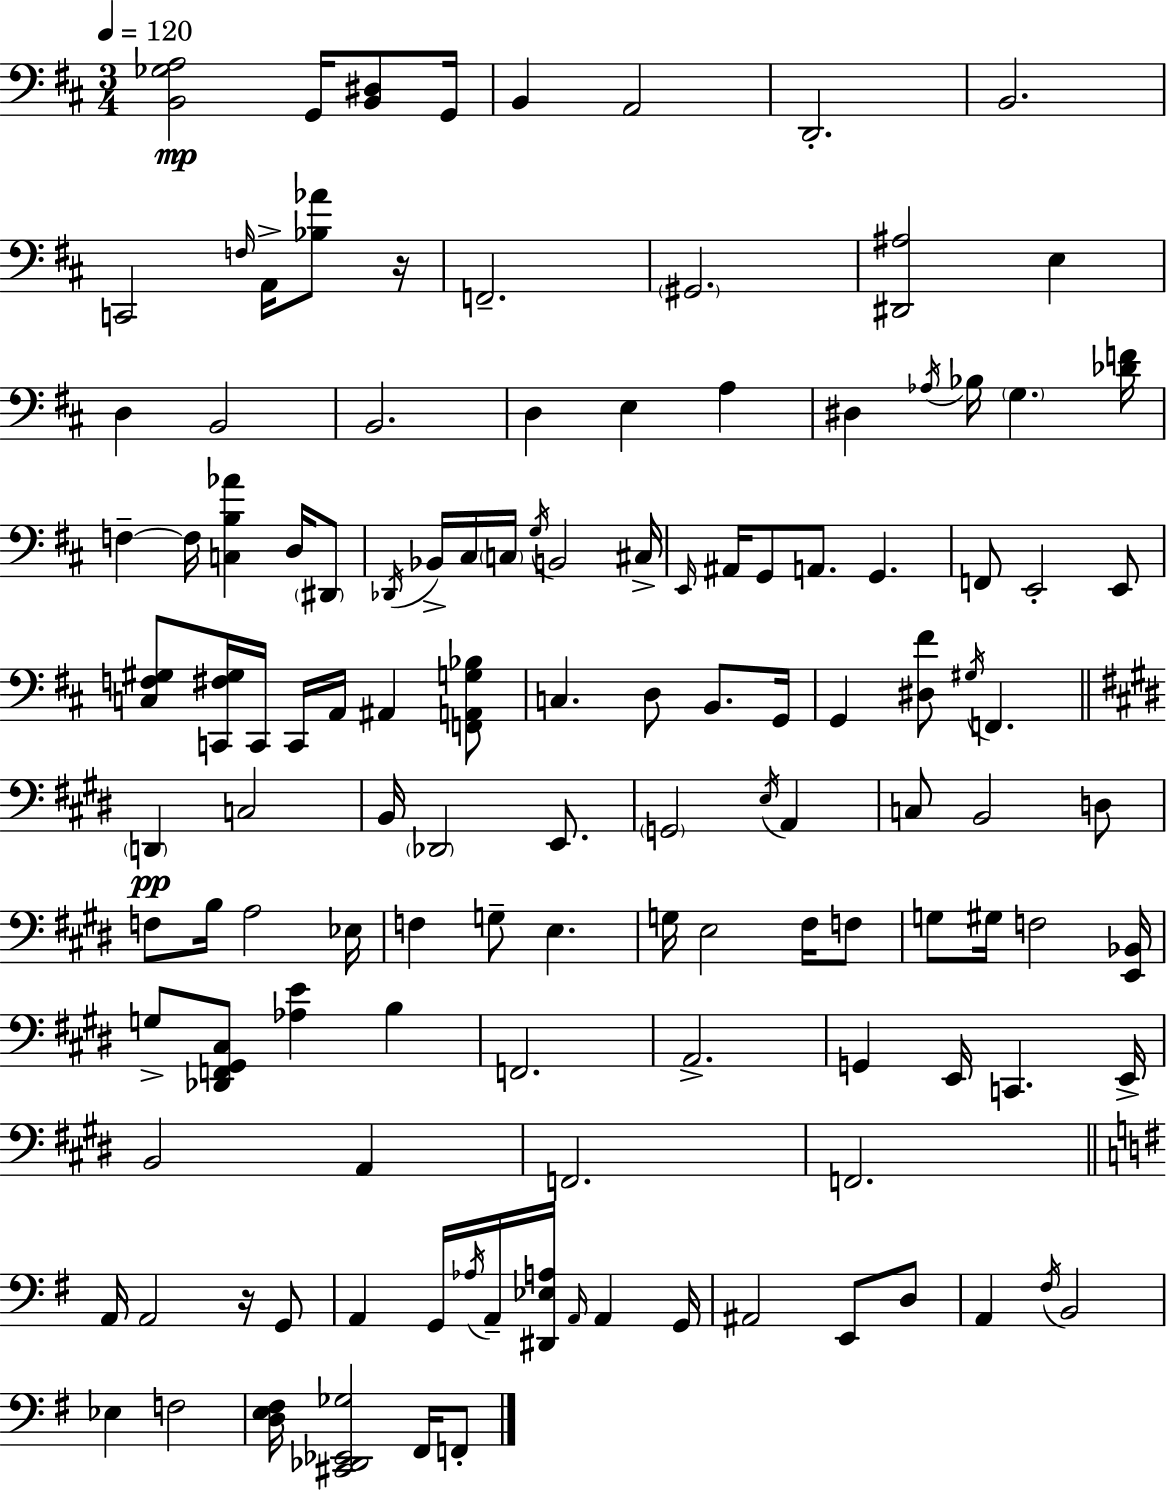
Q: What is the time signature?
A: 3/4